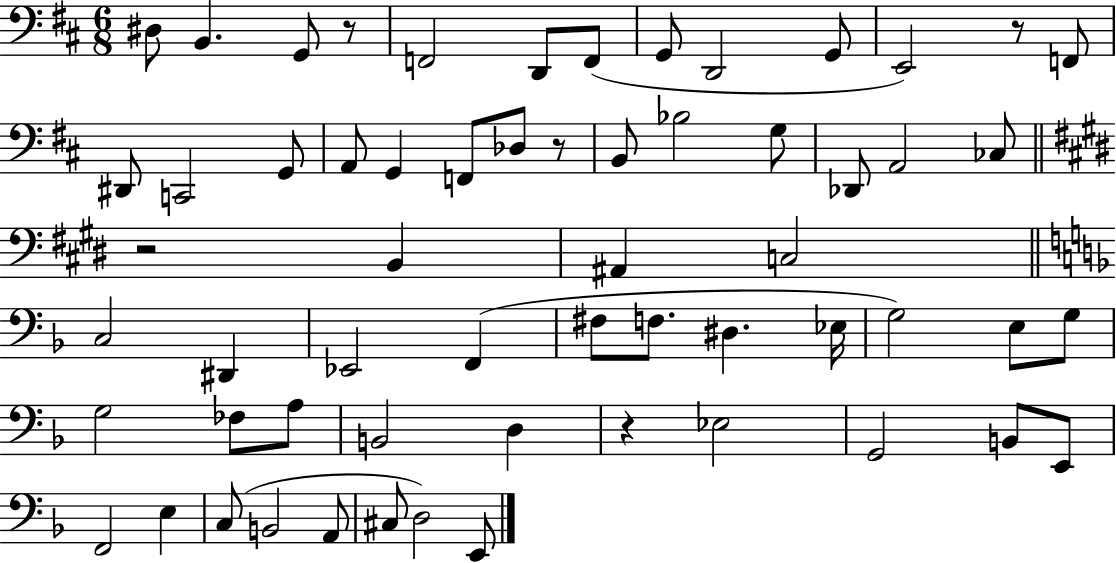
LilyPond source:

{
  \clef bass
  \numericTimeSignature
  \time 6/8
  \key d \major
  dis8 b,4. g,8 r8 | f,2 d,8 f,8( | g,8 d,2 g,8 | e,2) r8 f,8 | \break dis,8 c,2 g,8 | a,8 g,4 f,8 des8 r8 | b,8 bes2 g8 | des,8 a,2 ces8 | \break \bar "||" \break \key e \major r2 b,4 | ais,4 c2 | \bar "||" \break \key f \major c2 dis,4 | ees,2 f,4( | fis8 f8. dis4. ees16 | g2) e8 g8 | \break g2 fes8 a8 | b,2 d4 | r4 ees2 | g,2 b,8 e,8 | \break f,2 e4 | c8( b,2 a,8 | cis8 d2) e,8 | \bar "|."
}